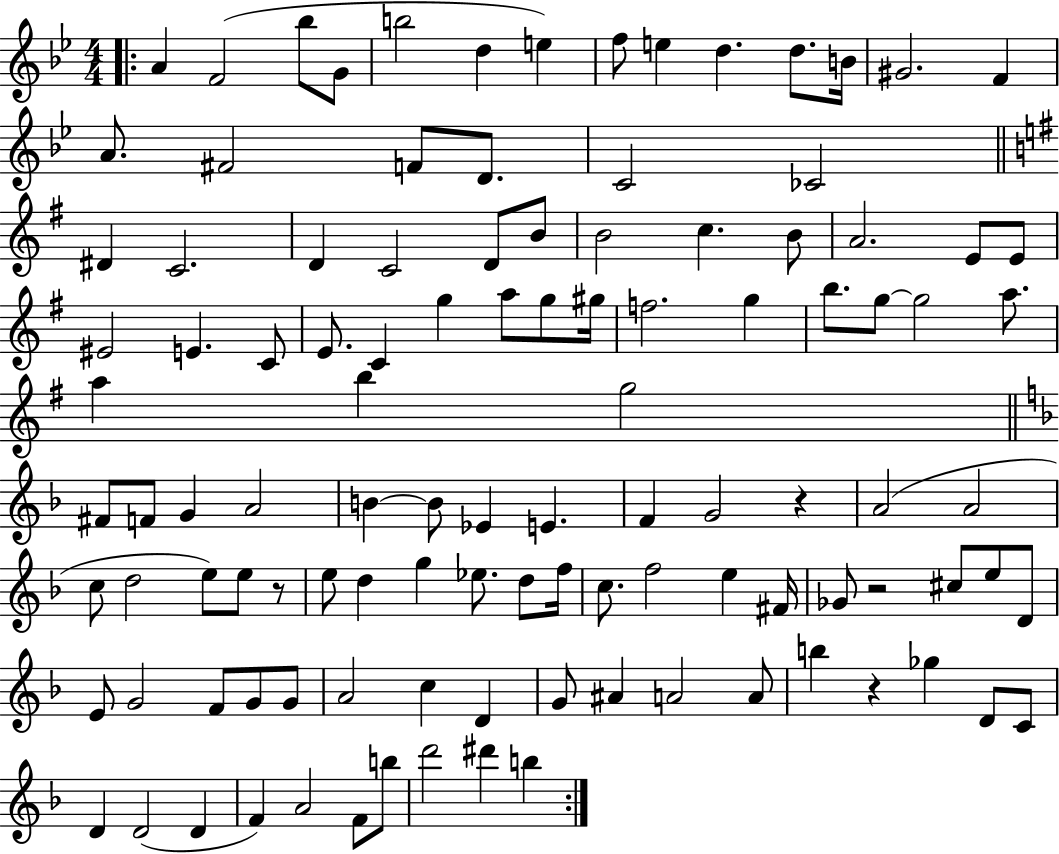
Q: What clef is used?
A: treble